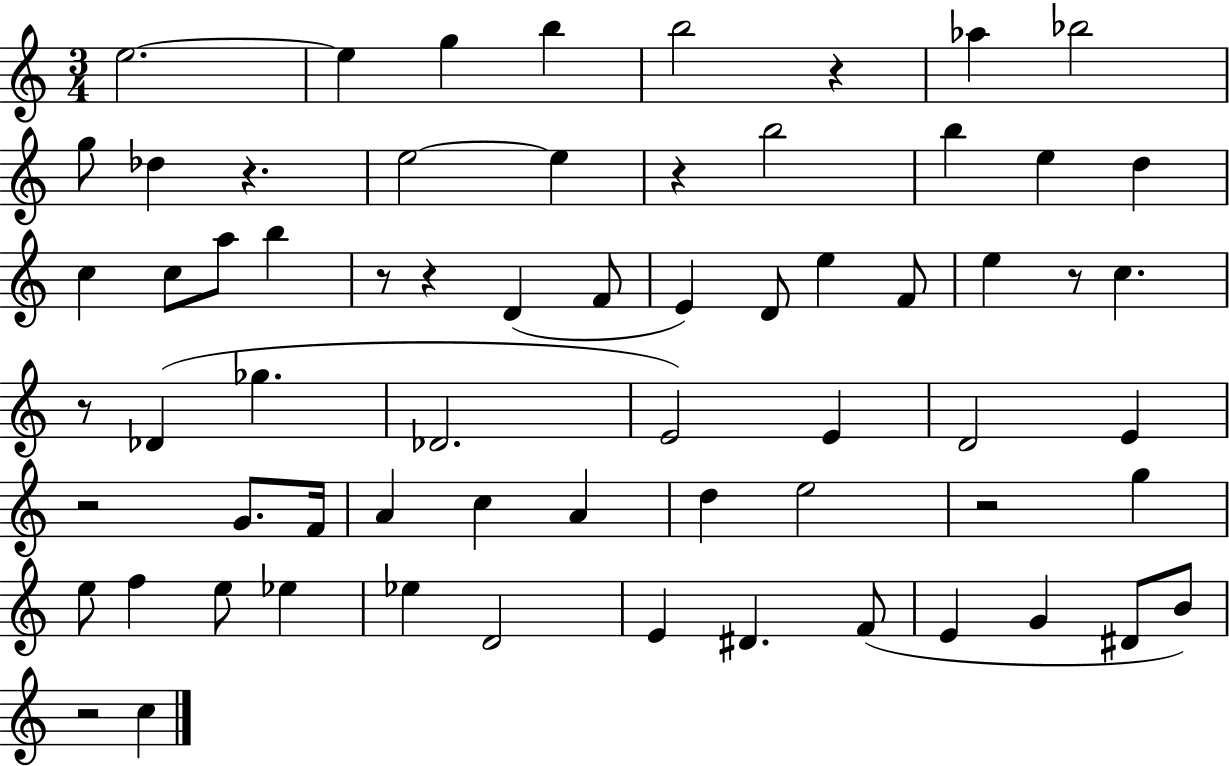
E5/h. E5/q G5/q B5/q B5/h R/q Ab5/q Bb5/h G5/e Db5/q R/q. E5/h E5/q R/q B5/h B5/q E5/q D5/q C5/q C5/e A5/e B5/q R/e R/q D4/q F4/e E4/q D4/e E5/q F4/e E5/q R/e C5/q. R/e Db4/q Gb5/q. Db4/h. E4/h E4/q D4/h E4/q R/h G4/e. F4/s A4/q C5/q A4/q D5/q E5/h R/h G5/q E5/e F5/q E5/e Eb5/q Eb5/q D4/h E4/q D#4/q. F4/e E4/q G4/q D#4/e B4/e R/h C5/q